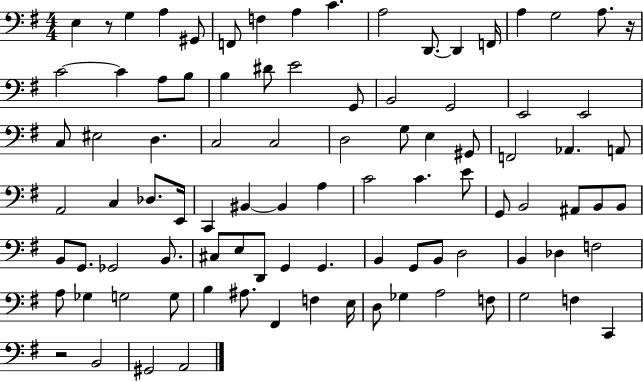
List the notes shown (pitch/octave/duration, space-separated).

E3/q R/e G3/q A3/q G#2/e F2/e F3/q A3/q C4/q. A3/h D2/e. D2/q F2/s A3/q G3/h A3/e. R/s C4/h C4/q A3/e B3/e B3/q D#4/e E4/h G2/e B2/h G2/h E2/h E2/h C3/e E#3/h D3/q. C3/h C3/h D3/h G3/e E3/q G#2/e F2/h Ab2/q. A2/e A2/h C3/q Db3/e. E2/s C2/q B#2/q B#2/q A3/q C4/h C4/q. E4/e G2/e B2/h A#2/e B2/e B2/e B2/e G2/e. Gb2/h B2/e. C#3/e E3/e D2/e G2/q G2/q. B2/q G2/e B2/e D3/h B2/q Db3/q F3/h A3/e Gb3/q G3/h G3/e B3/q A#3/e. F#2/q F3/q E3/s D3/e Gb3/q A3/h F3/e G3/h F3/q C2/q R/h B2/h G#2/h A2/h